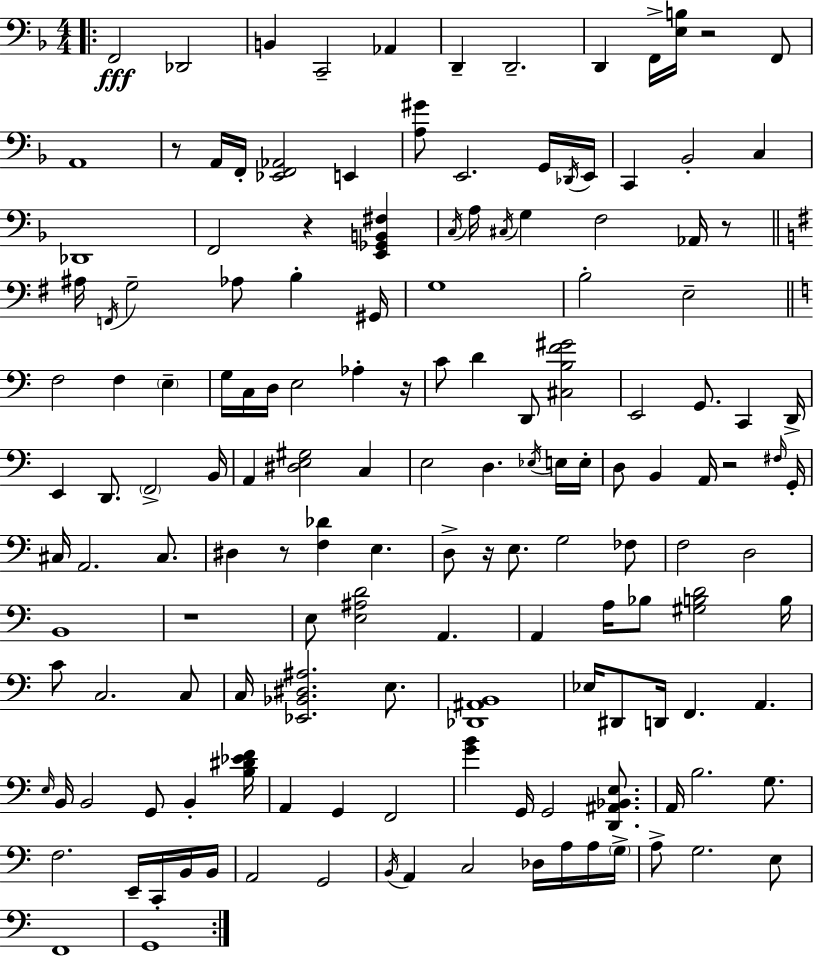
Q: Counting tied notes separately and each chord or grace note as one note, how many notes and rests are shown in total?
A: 152